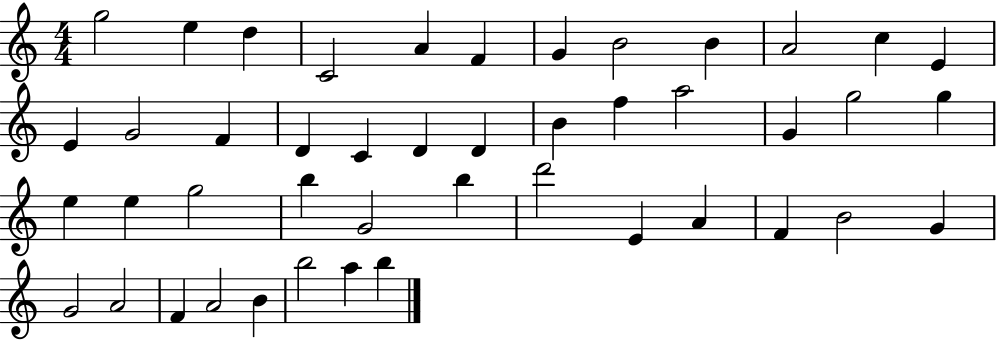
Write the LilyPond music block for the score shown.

{
  \clef treble
  \numericTimeSignature
  \time 4/4
  \key c \major
  g''2 e''4 d''4 | c'2 a'4 f'4 | g'4 b'2 b'4 | a'2 c''4 e'4 | \break e'4 g'2 f'4 | d'4 c'4 d'4 d'4 | b'4 f''4 a''2 | g'4 g''2 g''4 | \break e''4 e''4 g''2 | b''4 g'2 b''4 | d'''2 e'4 a'4 | f'4 b'2 g'4 | \break g'2 a'2 | f'4 a'2 b'4 | b''2 a''4 b''4 | \bar "|."
}